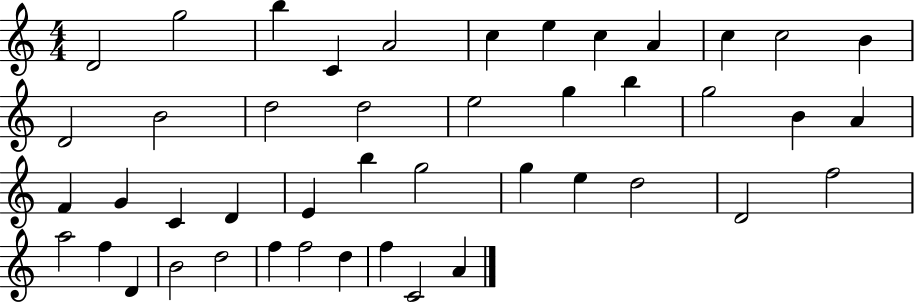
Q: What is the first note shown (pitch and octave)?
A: D4